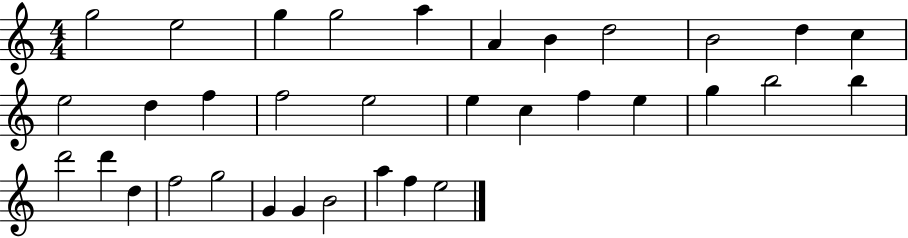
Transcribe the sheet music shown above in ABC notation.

X:1
T:
M:4/4
L:1/8
K:C
g4 e4 | g2 g4 a2 | A2 B2 d4 | B4 d2 c2 |
e4 d2 f2 | f4 e4 | e2 c2 f2 e2 | g2 b4 b2 |
d'4 d'2 d2 | f4 g4 | G2 G2 B4 | a2 f2 e4 |]